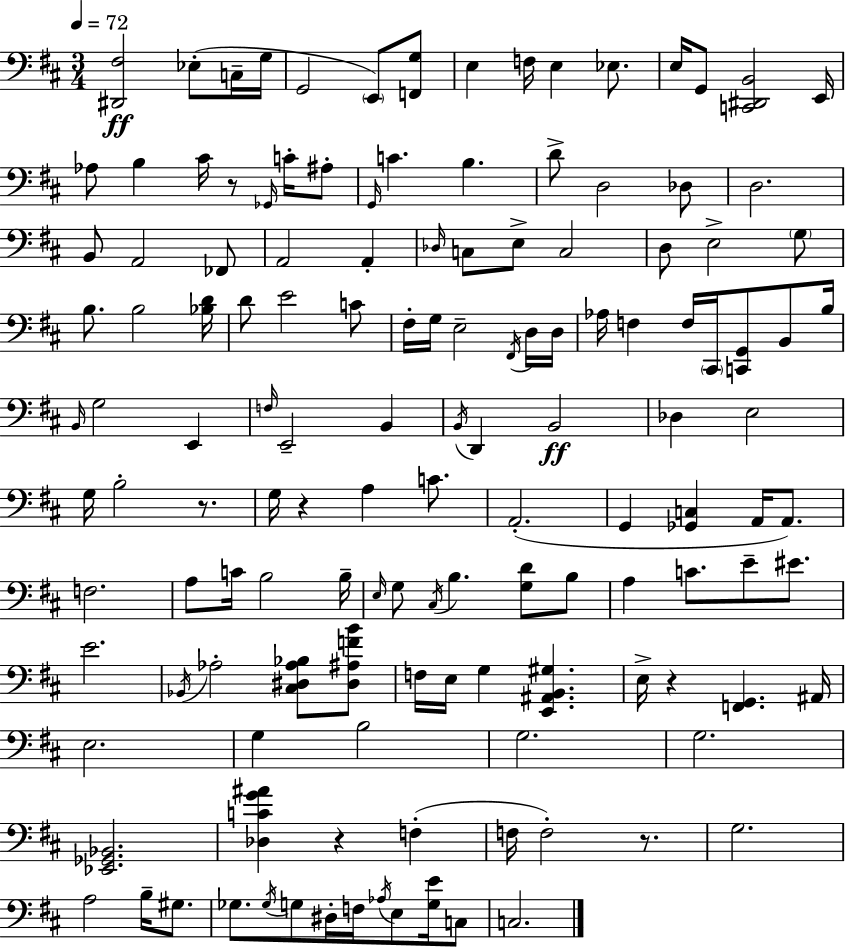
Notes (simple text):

[D#2,F#3]/h Eb3/e C3/s G3/s G2/h E2/e [F2,G3]/e E3/q F3/s E3/q Eb3/e. E3/s G2/e [C2,D#2,B2]/h E2/s Ab3/e B3/q C#4/s R/e {Gb2/s} C4/s A#3/e {G2/s} C4/q. B3/q. D4/e D3/h Db3/e D3/h. B2/e A2/h Fb2/e A2/h A2/q {Db3/s} C3/e E3/e C3/h D3/e E3/h G3/e B3/e. B3/h [Bb3,D4]/s D4/e E4/h C4/e F#3/s G3/s E3/h {F#2/s} D3/s D3/s Ab3/s F3/q F3/s C#2/s [C2,G2]/e B2/e B3/s {B2/s} G3/h E2/q {F3/s} E2/h B2/q {B2/s} D2/q B2/h Db3/q E3/h G3/s B3/h R/e. G3/s R/q A3/q C4/e. A2/h. G2/q [Gb2,C3]/q A2/s A2/e. F3/h. A3/e C4/s B3/h B3/s {E3/s} G3/e {C#3/s} B3/q. [G3,D4]/e B3/e A3/q C4/e. E4/e E#4/e. E4/h. {Bb2/s} Ab3/h [C#3,D#3,Ab3,Bb3]/e [D#3,A#3,F4,B4]/e F3/s E3/s G3/q [E2,A#2,B2,G#3]/q. E3/s R/q [F2,G2]/q. A#2/s E3/h. G3/q B3/h G3/h. G3/h. [Eb2,Gb2,Bb2]/h. [Db3,C4,G4,A#4]/q R/q F3/q F3/s F3/h R/e. G3/h. A3/h B3/s G#3/e. Gb3/e. {Gb3/s} G3/e D#3/s F3/s {Ab3/s} E3/e [G3,E4]/s C3/e C3/h.